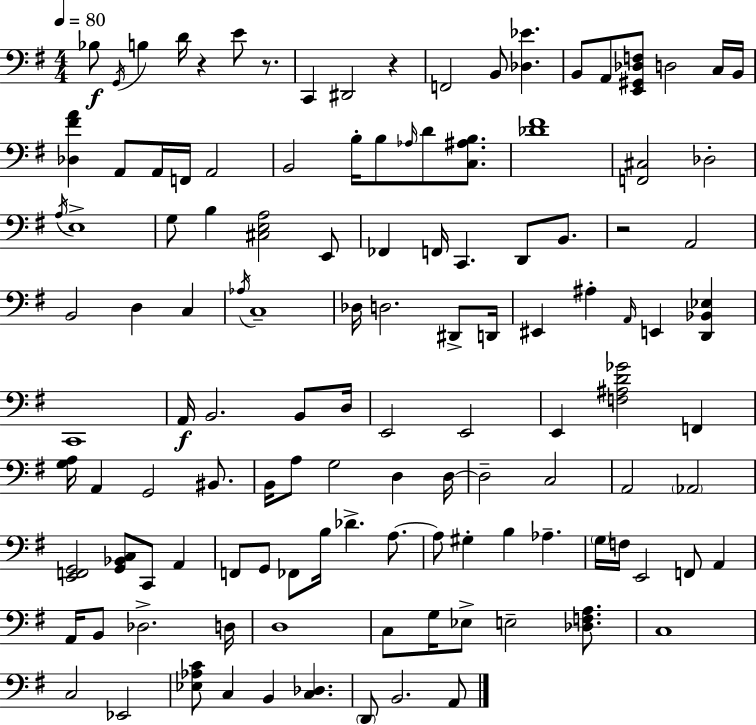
Bb3/e {G2/s} B3/q D4/s R/q E4/e R/e. C2/q D#2/h R/q F2/h B2/e [Db3,Eb4]/q. B2/e A2/e [E2,G#2,Db3,F3]/e D3/h C3/s B2/s [Db3,F#4,A4]/q A2/e A2/s F2/s A2/h B2/h B3/s B3/e {Ab3/s} D4/e [C3,A#3,B3]/e. [Db4,F#4]/w [F2,C#3]/h Db3/h {A3/s} E3/w G3/e B3/q [C#3,E3,A3]/h E2/e Fb2/q F2/s C2/q. D2/e B2/e. R/h A2/h B2/h D3/q C3/q {Ab3/s} C3/w Db3/s D3/h. D#2/e D2/s E#2/q A#3/q {A2/s} E2/q [D2,Bb2,Eb3]/q C2/w A2/s B2/h. B2/e D3/s E2/h E2/h E2/q [F3,A#3,D4,Gb4]/h F2/q [G3,A3]/s A2/q G2/h B#2/e. B2/s A3/e G3/h D3/q D3/s D3/h C3/h A2/h Ab2/h [E2,F2,G2]/h [G2,Bb2,C3]/e C2/e A2/q F2/e G2/e Fb2/e B3/s Db4/q. A3/e. A3/e G#3/q B3/q Ab3/q. G3/s F3/s E2/h F2/e A2/q A2/s B2/e Db3/h. D3/s D3/w C3/e G3/s Eb3/e E3/h [Db3,F3,A3]/e. C3/w C3/h Eb2/h [Eb3,Ab3,C4]/e C3/q B2/q [C3,Db3]/q. D2/e B2/h. A2/e